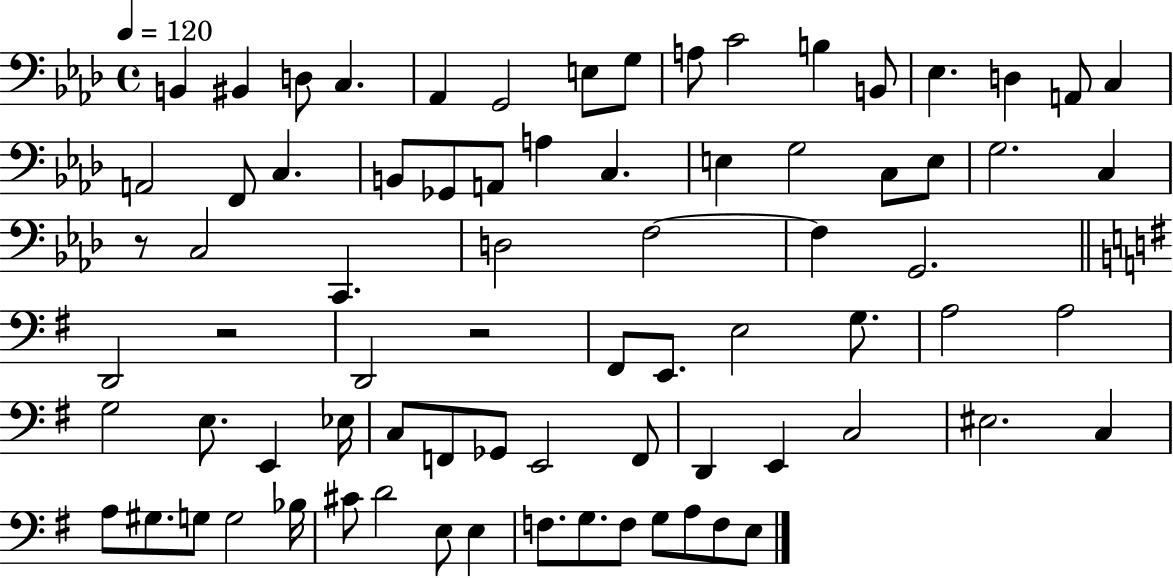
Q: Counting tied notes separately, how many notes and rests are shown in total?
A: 77